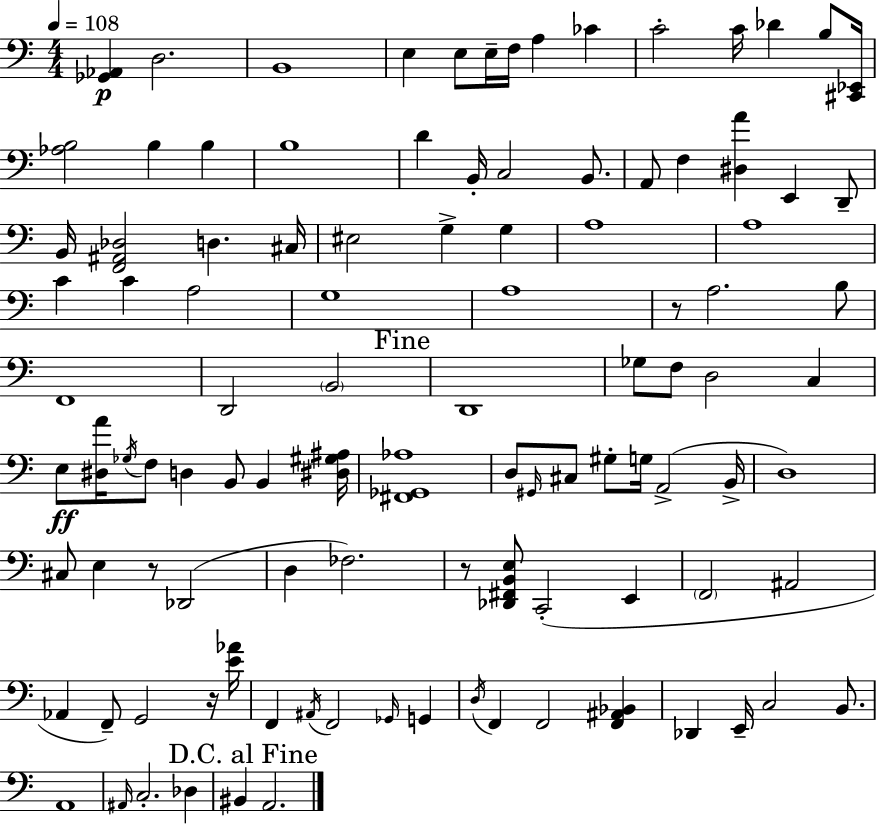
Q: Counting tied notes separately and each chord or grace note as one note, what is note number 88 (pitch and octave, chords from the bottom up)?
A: D3